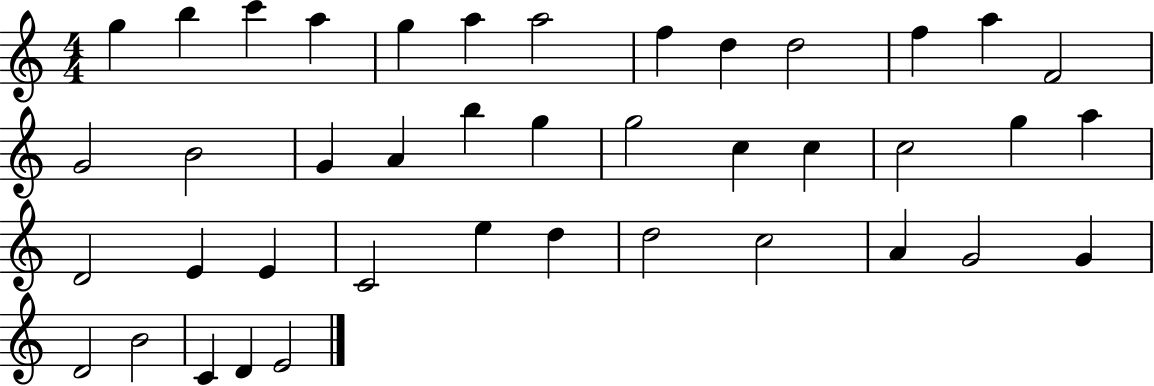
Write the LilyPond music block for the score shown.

{
  \clef treble
  \numericTimeSignature
  \time 4/4
  \key c \major
  g''4 b''4 c'''4 a''4 | g''4 a''4 a''2 | f''4 d''4 d''2 | f''4 a''4 f'2 | \break g'2 b'2 | g'4 a'4 b''4 g''4 | g''2 c''4 c''4 | c''2 g''4 a''4 | \break d'2 e'4 e'4 | c'2 e''4 d''4 | d''2 c''2 | a'4 g'2 g'4 | \break d'2 b'2 | c'4 d'4 e'2 | \bar "|."
}